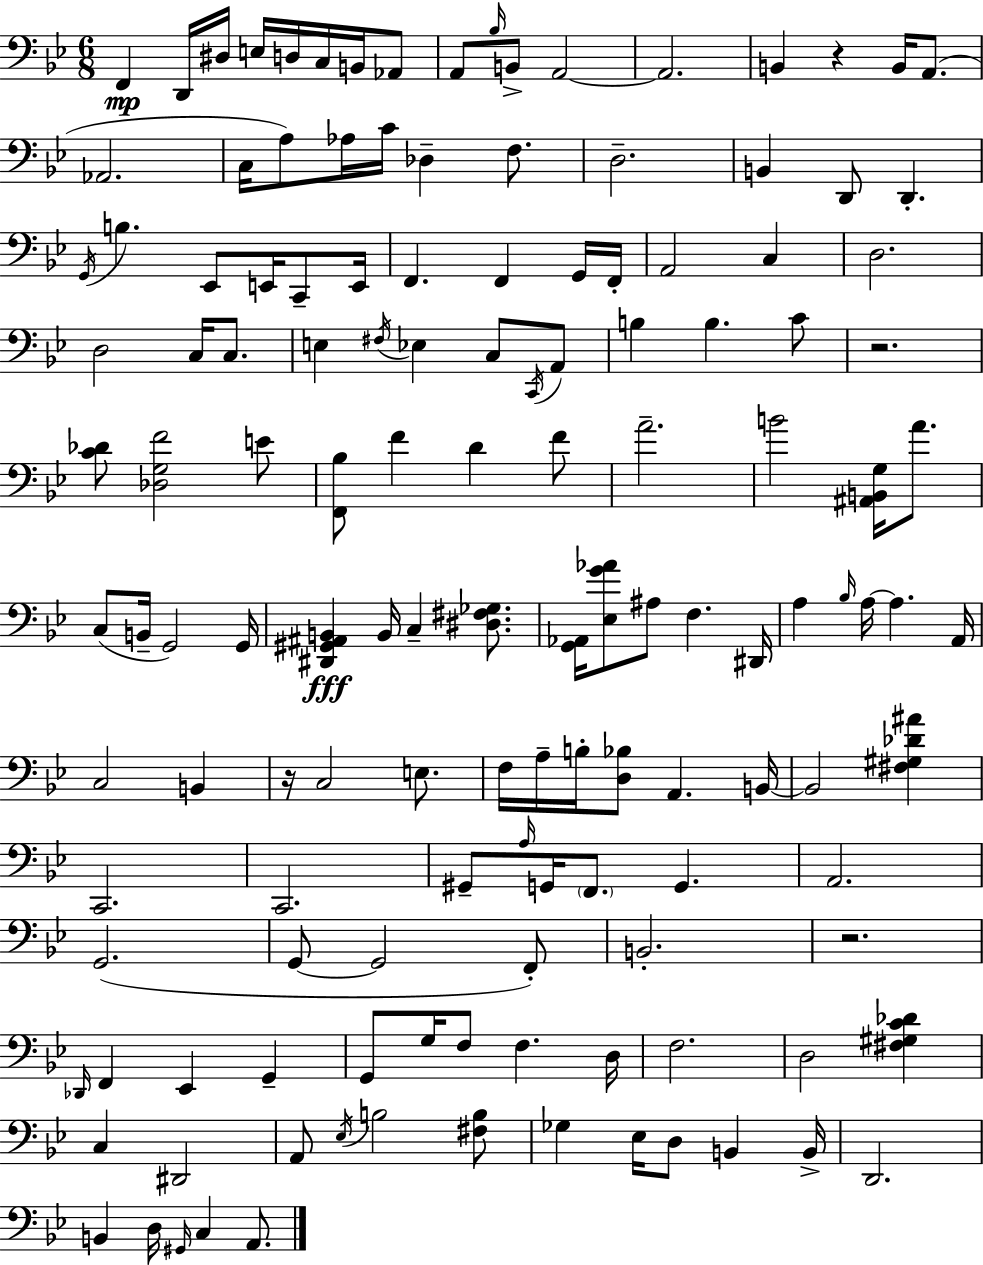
F2/q D2/s D#3/s E3/s D3/s C3/s B2/s Ab2/e A2/e {Bb3/s} B2/e A2/h A2/h. B2/q R/q B2/s A2/e. Ab2/h. C3/s A3/e Ab3/s C4/s Db3/q F3/e. D3/h. B2/q D2/e D2/q. {G2/s} B3/q. Eb2/e E2/s C2/e E2/s F2/q. F2/q G2/s F2/s A2/h C3/q D3/h. D3/h C3/s C3/e. E3/q {F#3/s} Eb3/q C3/e {C2/s} A2/e B3/q B3/q. C4/e R/h. [C4,Db4]/e [Db3,G3,F4]/h E4/e [F2,Bb3]/e F4/q D4/q F4/e A4/h. B4/h [A#2,B2,G3]/s A4/e. C3/e B2/s G2/h G2/s [D#2,G#2,A#2,B2]/q B2/s C3/q [D#3,F#3,Gb3]/e. [G2,Ab2]/s [Eb3,G4,Ab4]/e A#3/e F3/q. D#2/s A3/q {Bb3/s} A3/s A3/q. A2/s C3/h B2/q R/s C3/h E3/e. F3/s A3/s B3/s [D3,Bb3]/e A2/q. B2/s B2/h [F#3,G#3,Db4,A#4]/q C2/h. C2/h. G#2/e {A3/s} G2/s F2/e. G2/q. A2/h. G2/h. G2/e G2/h F2/e B2/h. R/h. {Db2/s} F2/q Eb2/q G2/q G2/e G3/s F3/e F3/q. D3/s F3/h. D3/h [F#3,G#3,C4,Db4]/q C3/q D#2/h A2/e {Eb3/s} B3/h [F#3,B3]/e Gb3/q Eb3/s D3/e B2/q B2/s D2/h. B2/q D3/s {G#2/s} C3/q A2/e.